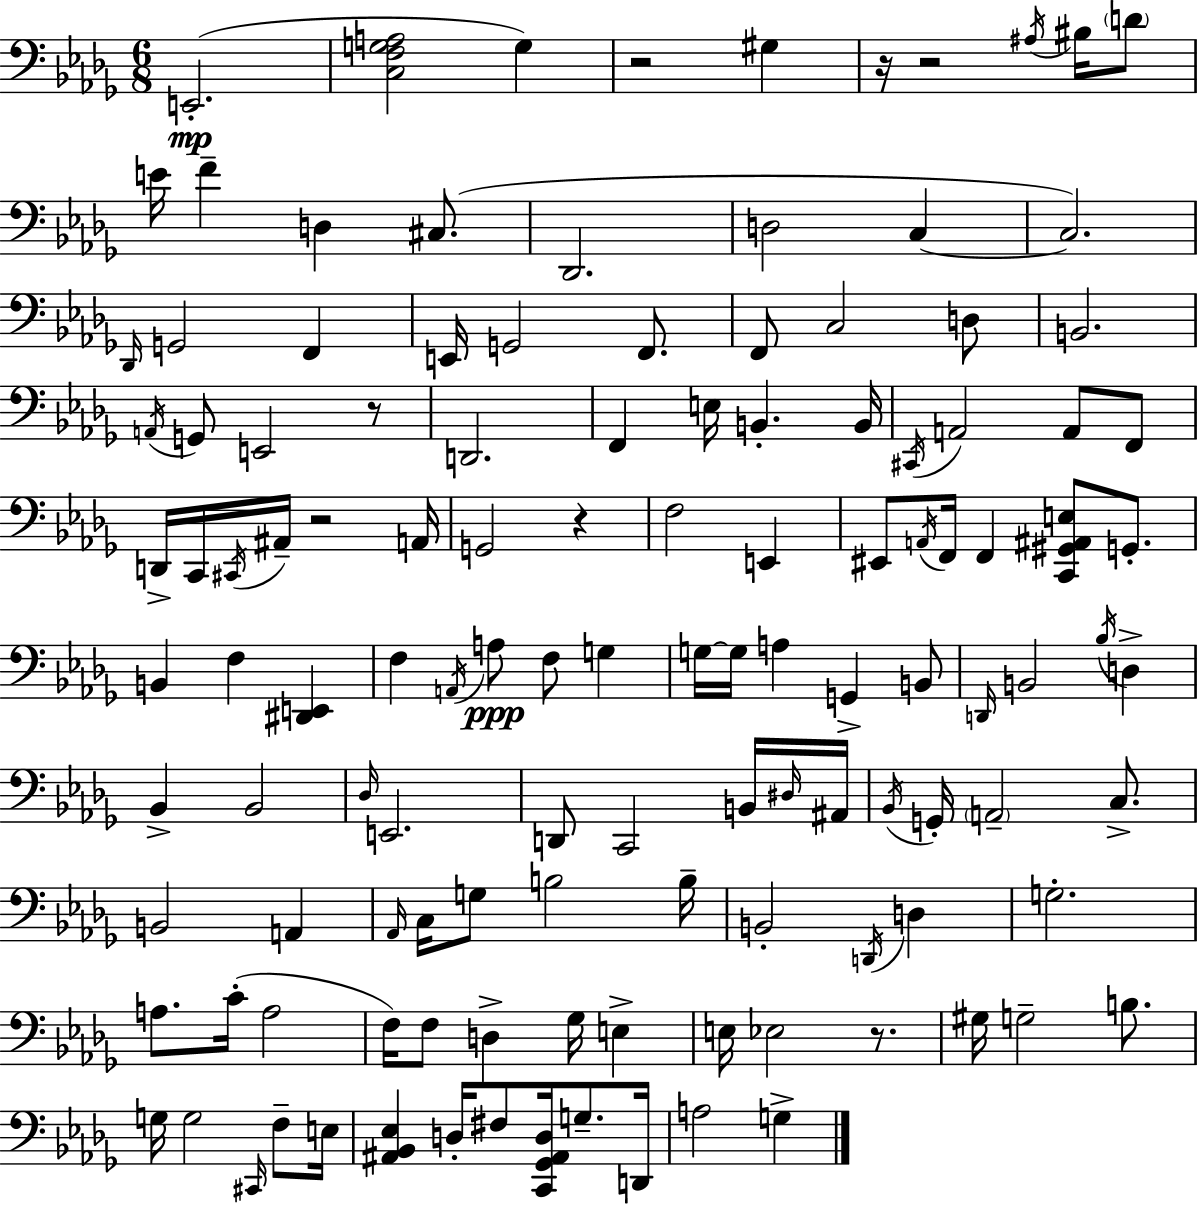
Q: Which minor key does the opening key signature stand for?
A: Bb minor